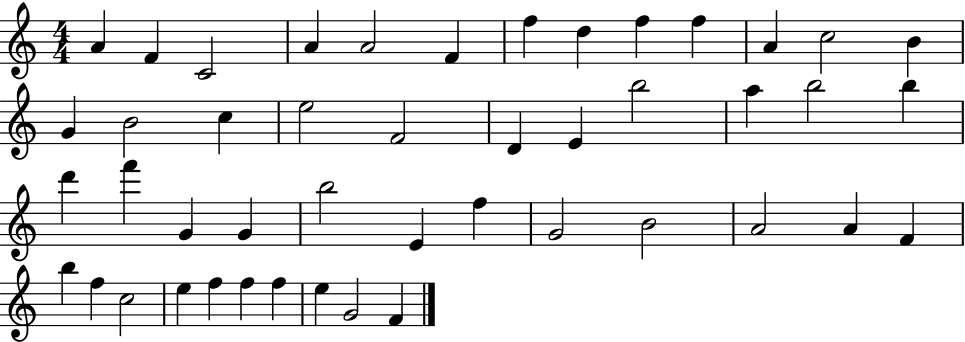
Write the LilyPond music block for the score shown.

{
  \clef treble
  \numericTimeSignature
  \time 4/4
  \key c \major
  a'4 f'4 c'2 | a'4 a'2 f'4 | f''4 d''4 f''4 f''4 | a'4 c''2 b'4 | \break g'4 b'2 c''4 | e''2 f'2 | d'4 e'4 b''2 | a''4 b''2 b''4 | \break d'''4 f'''4 g'4 g'4 | b''2 e'4 f''4 | g'2 b'2 | a'2 a'4 f'4 | \break b''4 f''4 c''2 | e''4 f''4 f''4 f''4 | e''4 g'2 f'4 | \bar "|."
}